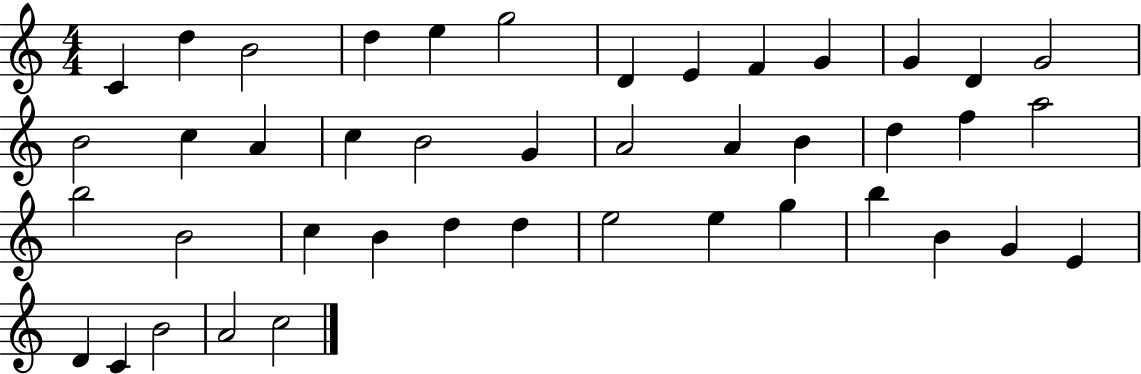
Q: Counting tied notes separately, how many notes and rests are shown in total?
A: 43